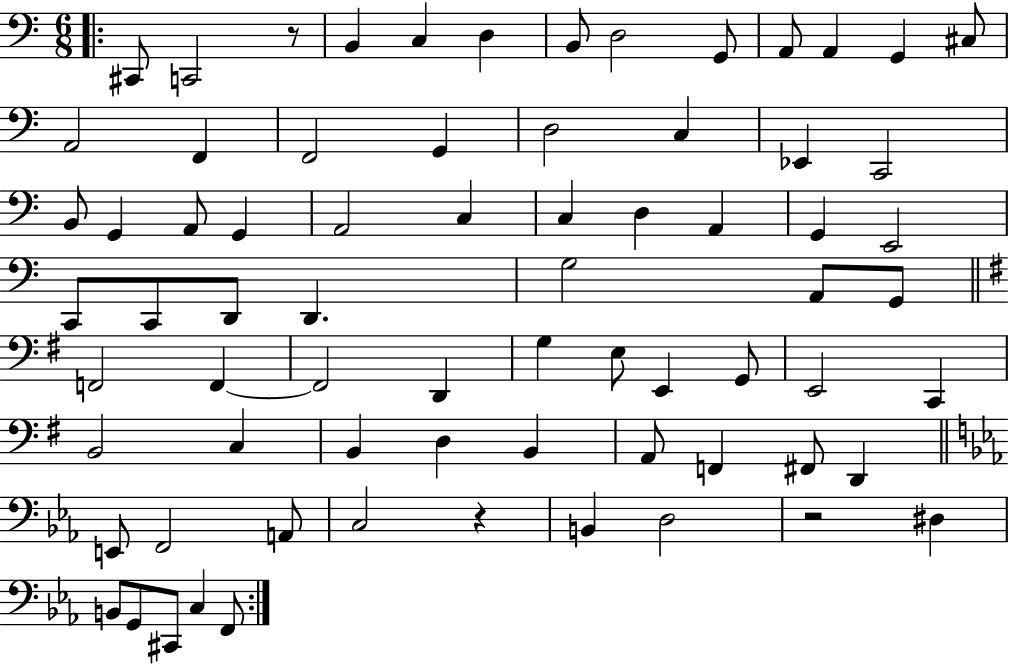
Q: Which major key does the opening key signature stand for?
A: C major